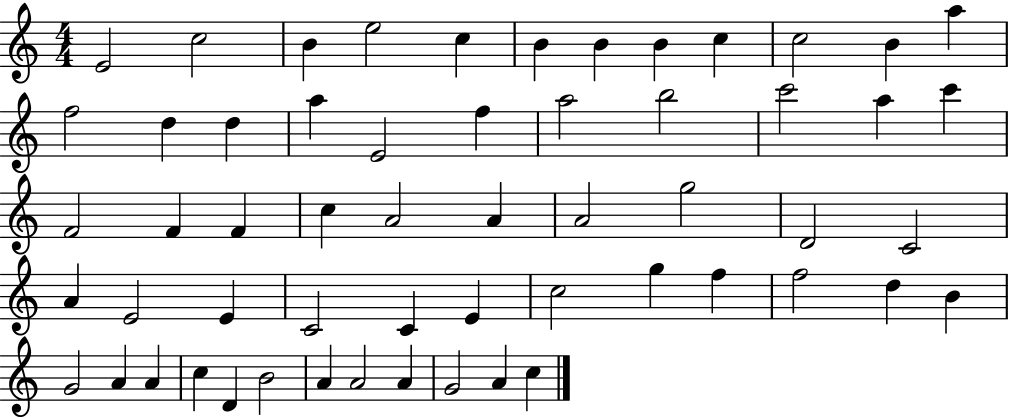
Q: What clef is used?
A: treble